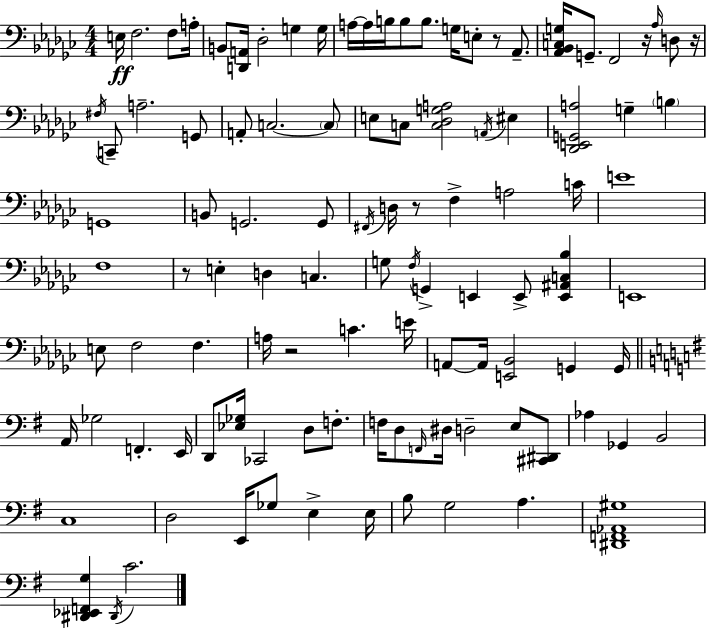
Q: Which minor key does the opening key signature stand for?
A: Eb minor